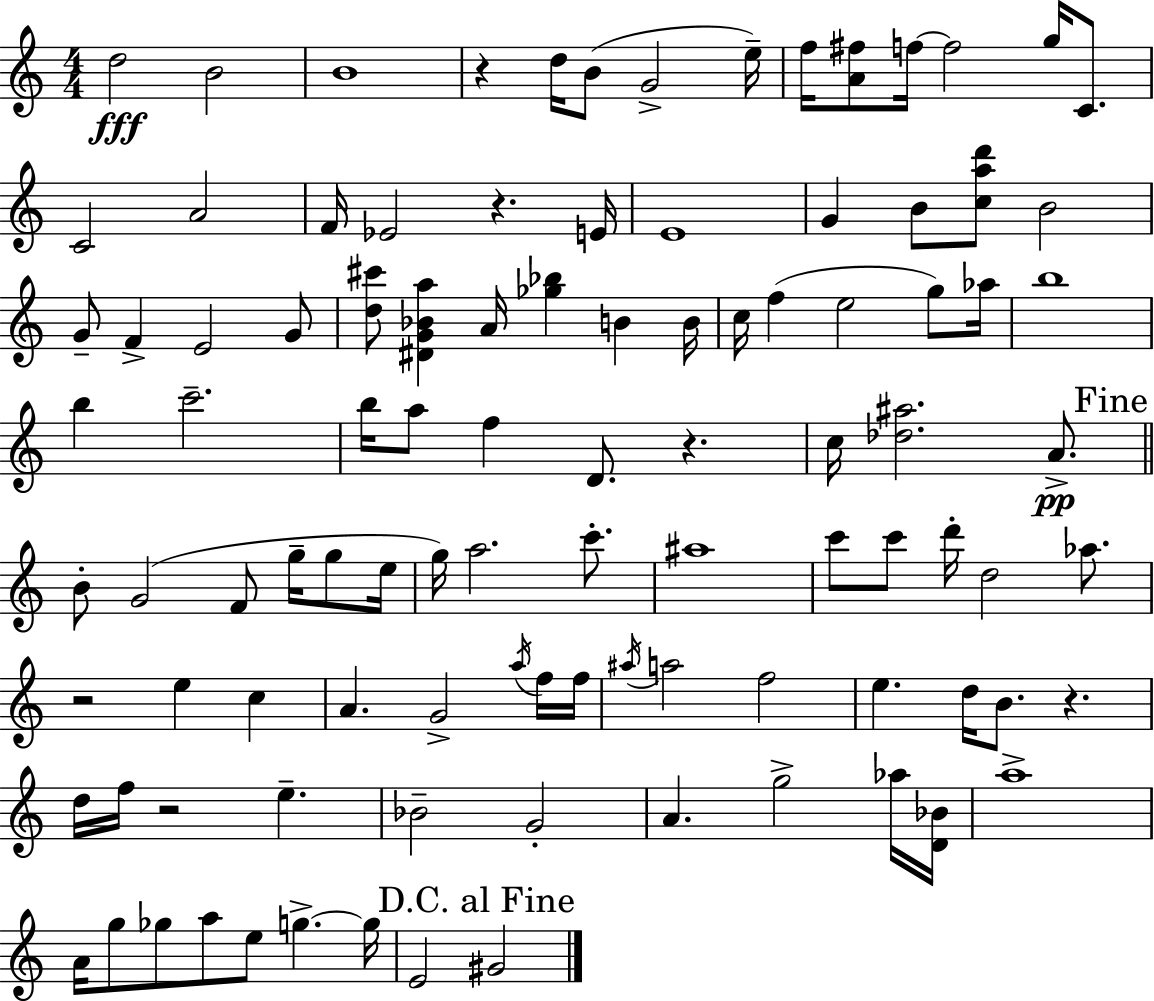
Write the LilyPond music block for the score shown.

{
  \clef treble
  \numericTimeSignature
  \time 4/4
  \key c \major
  d''2\fff b'2 | b'1 | r4 d''16 b'8( g'2-> e''16--) | f''16 <a' fis''>8 f''16~ f''2 g''16 c'8. | \break c'2 a'2 | f'16 ees'2 r4. e'16 | e'1 | g'4 b'8 <c'' a'' d'''>8 b'2 | \break g'8-- f'4-> e'2 g'8 | <d'' cis'''>8 <dis' g' bes' a''>4 a'16 <ges'' bes''>4 b'4 b'16 | c''16 f''4( e''2 g''8) aes''16 | b''1 | \break b''4 c'''2.-- | b''16 a''8 f''4 d'8. r4. | c''16 <des'' ais''>2. a'8.->\pp | \once \override Score.RehearsalMark.break-visibility = #begin-of-line-invisible \once \override Score.RehearsalMark.self-alignment-X = #RIGHT \mark "Fine" \bar "||" \break \key c \major b'8-. g'2( f'8 g''16-- g''8 e''16 | g''16) a''2. c'''8.-. | ais''1 | c'''8 c'''8 d'''16-. d''2 aes''8. | \break r2 e''4 c''4 | a'4. g'2-> \acciaccatura { a''16 } f''16 f''16 | \acciaccatura { ais''16 } a''2 f''2 | e''4. d''16 b'8. r4. | \break d''16 f''16 r2 e''4.-- | bes'2-- g'2-. | a'4. g''2-> aes''16 <d' bes'>16 | a''1-> | \break a'16 g''8 ges''8 a''8 e''8 g''4.->~ g''16 | e'2 gis'2 | \once \override Score.RehearsalMark.break-visibility = #begin-of-line-invisible \once \override Score.RehearsalMark.self-alignment-X = #RIGHT \mark "D.C. al Fine" \bar "|."
}